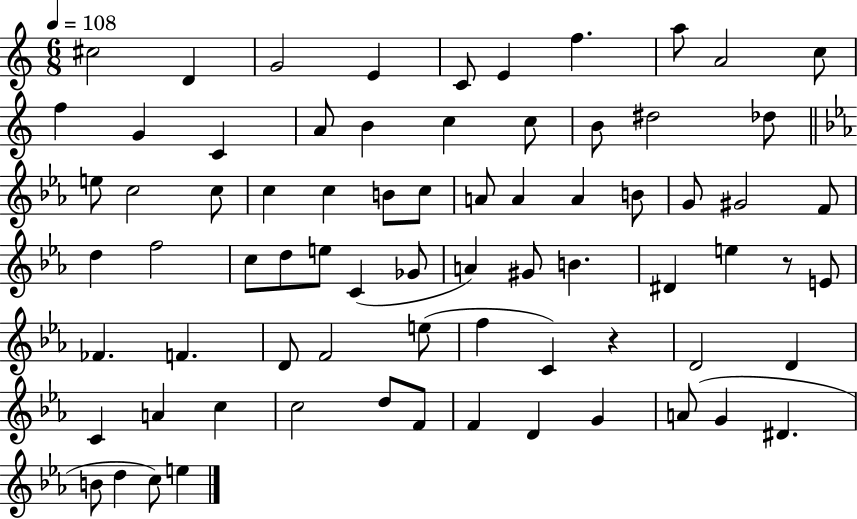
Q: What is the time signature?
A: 6/8